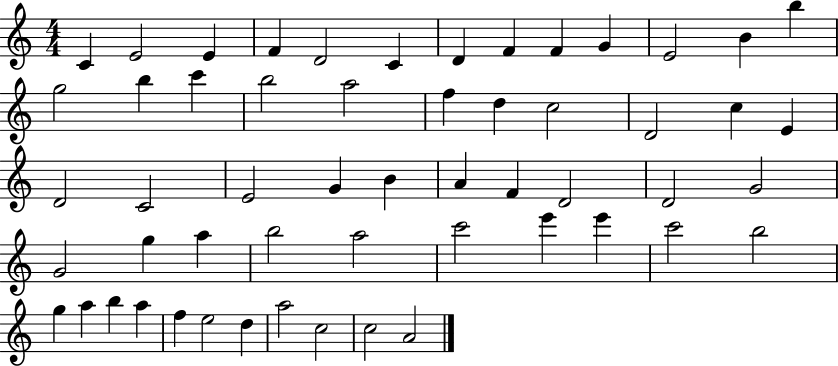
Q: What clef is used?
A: treble